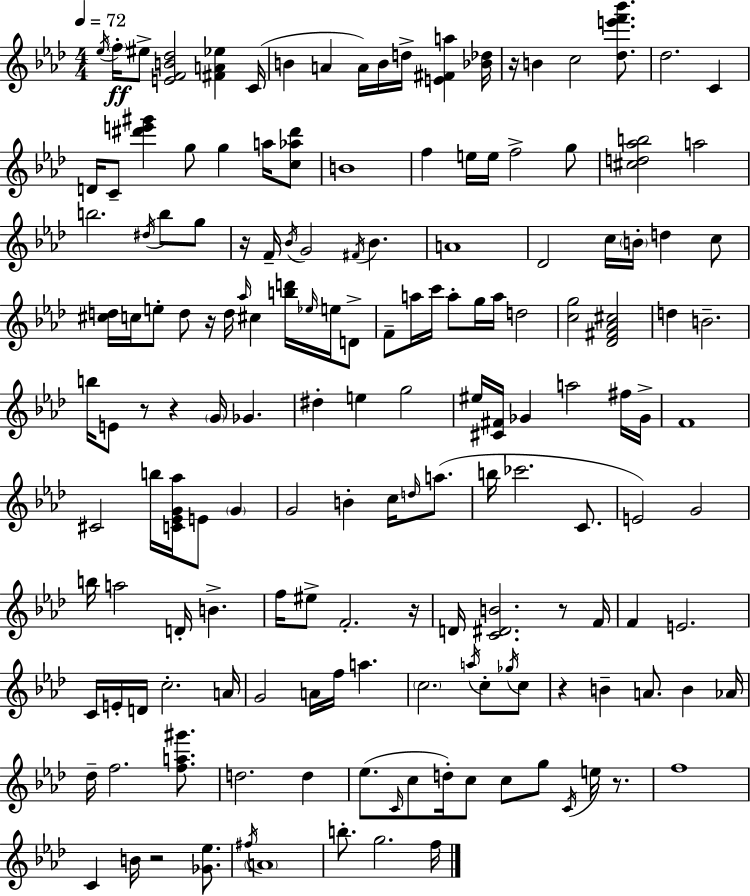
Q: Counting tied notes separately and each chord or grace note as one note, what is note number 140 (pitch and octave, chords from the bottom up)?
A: C5